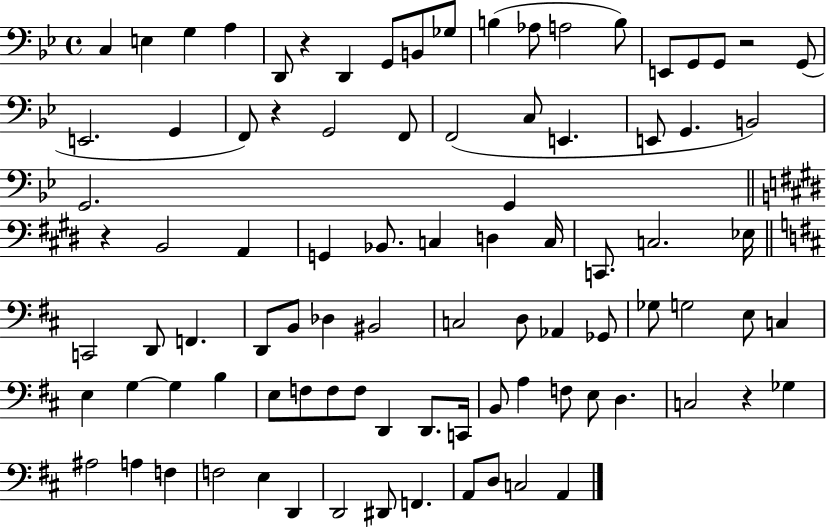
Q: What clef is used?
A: bass